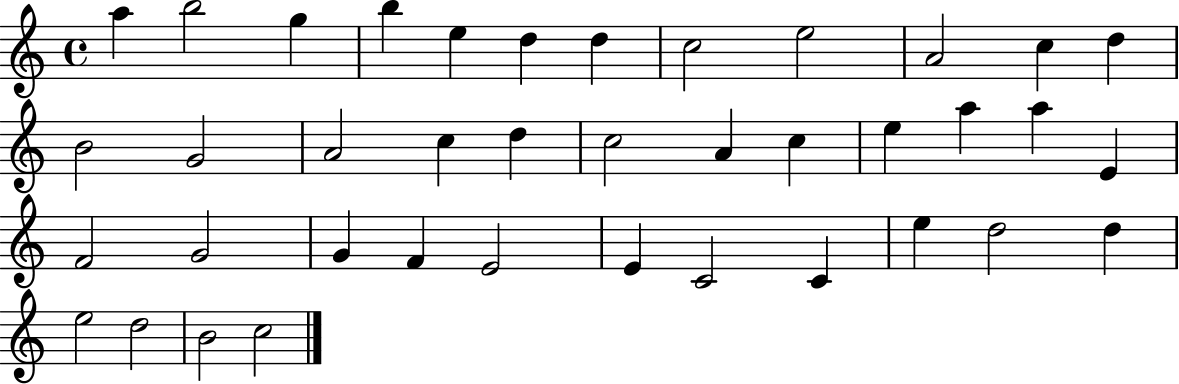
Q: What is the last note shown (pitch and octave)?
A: C5